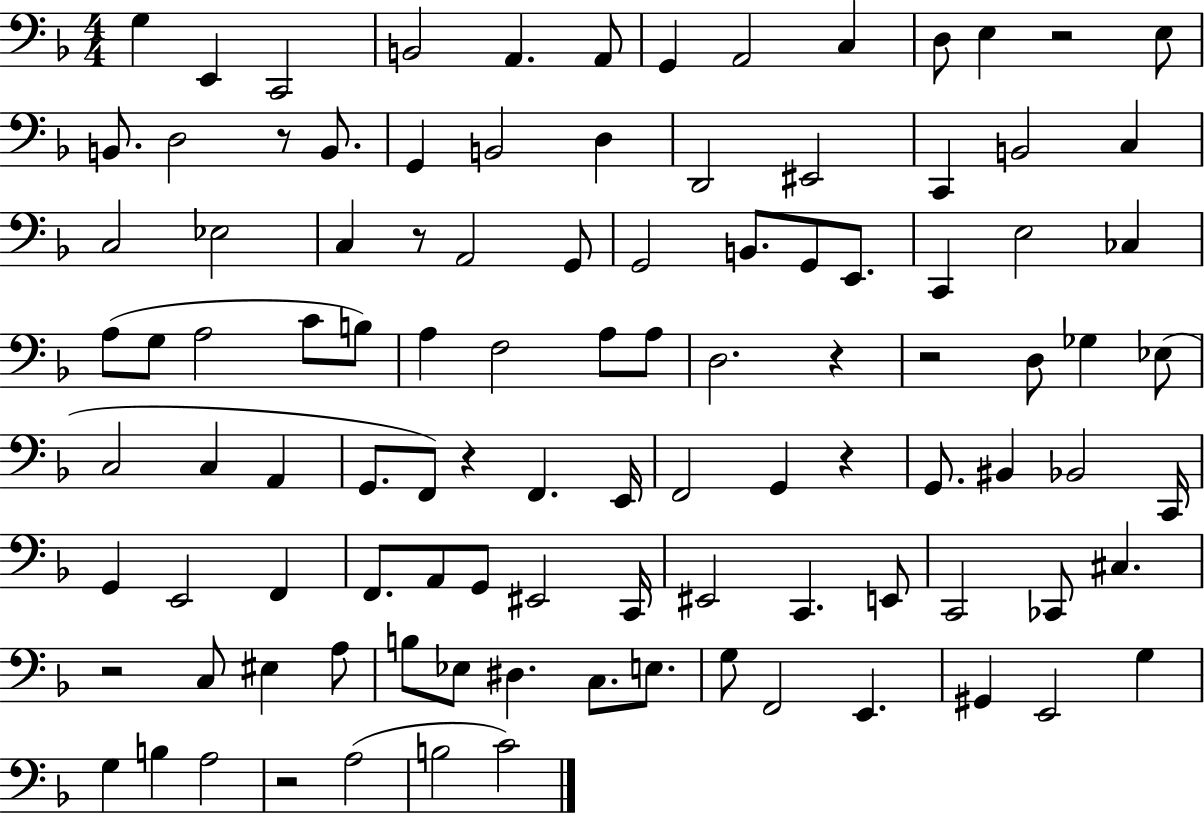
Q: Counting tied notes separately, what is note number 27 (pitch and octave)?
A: A2